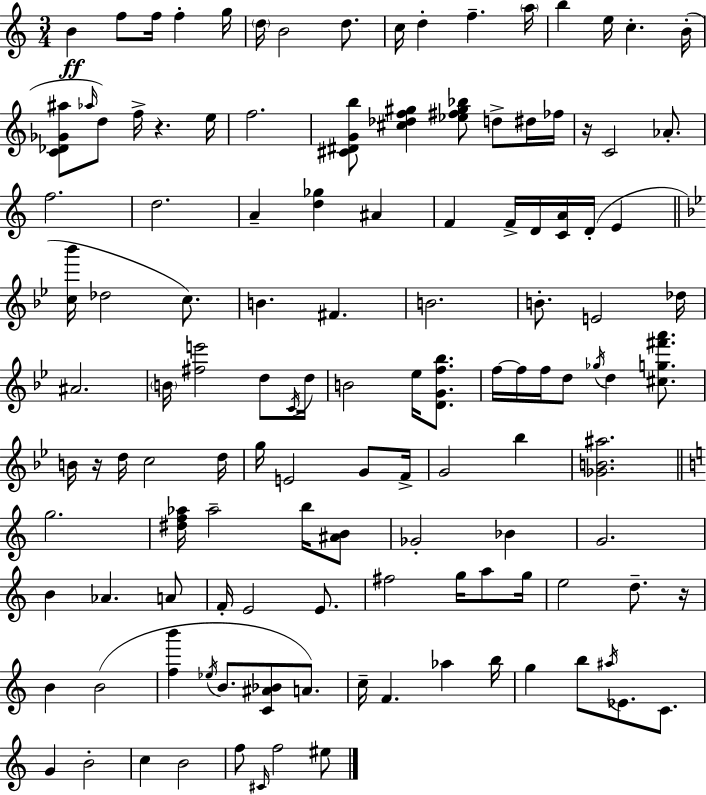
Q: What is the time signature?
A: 3/4